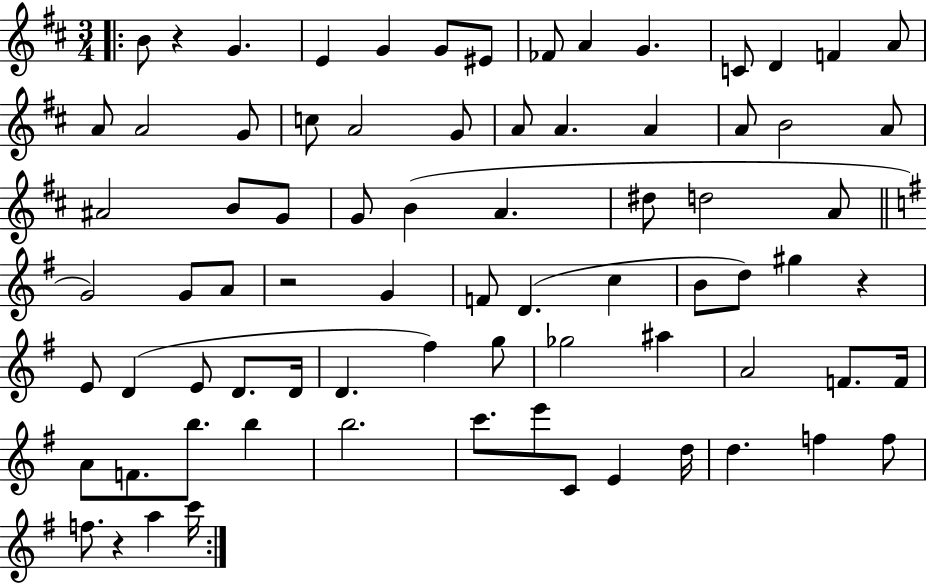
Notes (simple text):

B4/e R/q G4/q. E4/q G4/q G4/e E#4/e Fb4/e A4/q G4/q. C4/e D4/q F4/q A4/e A4/e A4/h G4/e C5/e A4/h G4/e A4/e A4/q. A4/q A4/e B4/h A4/e A#4/h B4/e G4/e G4/e B4/q A4/q. D#5/e D5/h A4/e G4/h G4/e A4/e R/h G4/q F4/e D4/q. C5/q B4/e D5/e G#5/q R/q E4/e D4/q E4/e D4/e. D4/s D4/q. F#5/q G5/e Gb5/h A#5/q A4/h F4/e. F4/s A4/e F4/e. B5/e. B5/q B5/h. C6/e. E6/e C4/e E4/q D5/s D5/q. F5/q F5/e F5/e. R/q A5/q C6/s